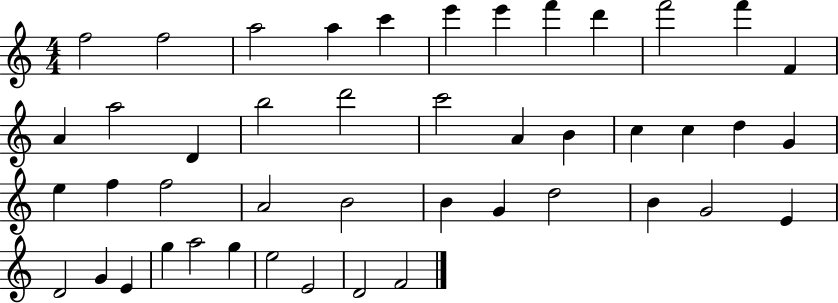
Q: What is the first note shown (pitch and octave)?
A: F5